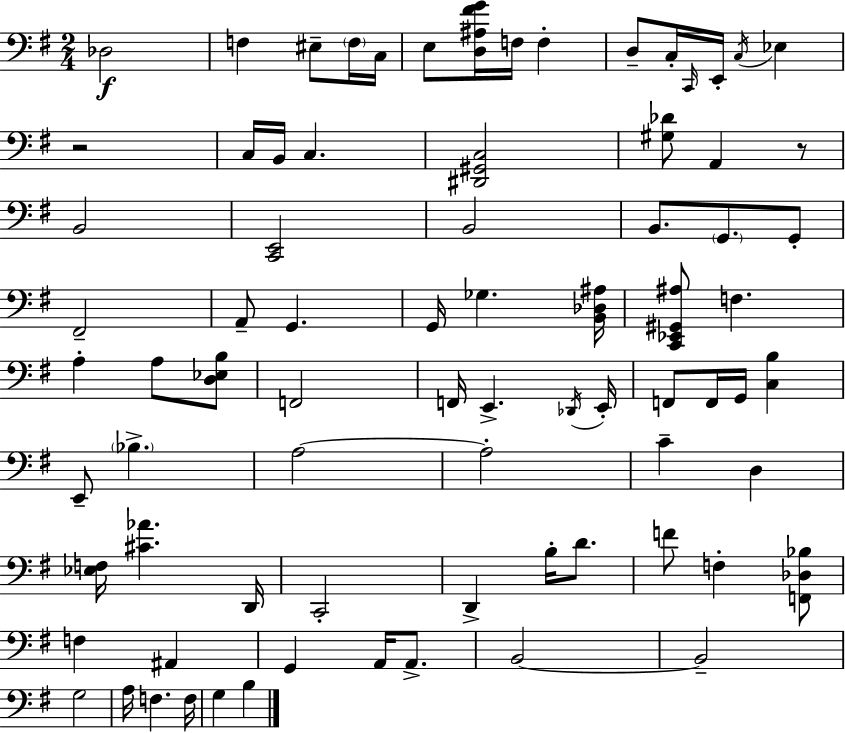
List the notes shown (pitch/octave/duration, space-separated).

Db3/h F3/q E#3/e F3/s C3/s E3/e [D3,A#3,F#4,G4]/s F3/s F3/q D3/e C3/s {C2/s} E2/s {C3/s} Eb3/q R/h C3/s B2/s C3/q. [D#2,G#2,C3]/h [G#3,Db4]/e A2/q R/e B2/h [C2,E2]/h B2/h B2/e. G2/e. G2/e F#2/h A2/e G2/q. G2/s Gb3/q. [B2,Db3,A#3]/s [C2,Eb2,G#2,A#3]/e F3/q. A3/q A3/e [D3,Eb3,B3]/e F2/h F2/s E2/q. {Db2/s} E2/s F2/e F2/s G2/s [C3,B3]/q E2/e Bb3/q. A3/h A3/h C4/q D3/q [Eb3,F3]/s [C#4,Ab4]/q. D2/s C2/h D2/q B3/s D4/e. F4/e F3/q [F2,Db3,Bb3]/e F3/q A#2/q G2/q A2/s A2/e. B2/h B2/h G3/h A3/s F3/q. F3/s G3/q B3/q